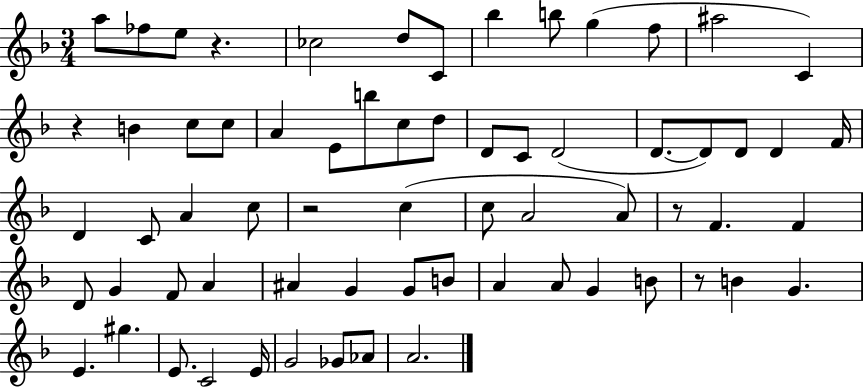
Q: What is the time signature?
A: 3/4